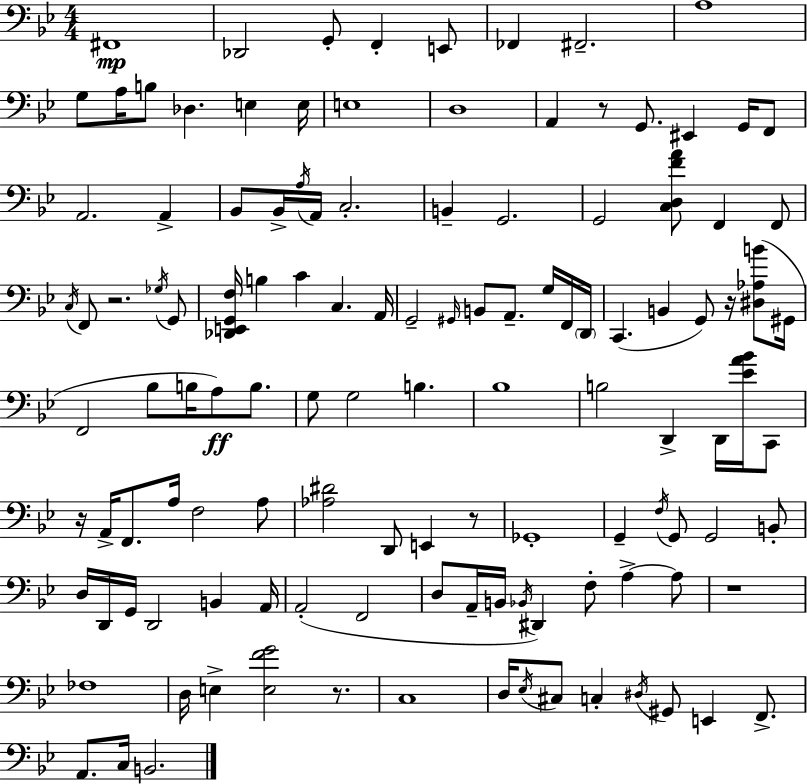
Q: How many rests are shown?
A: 7